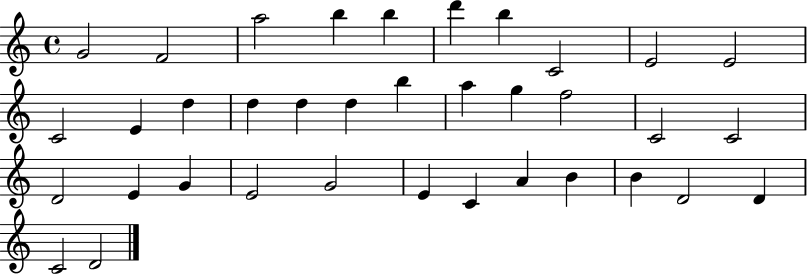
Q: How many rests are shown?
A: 0